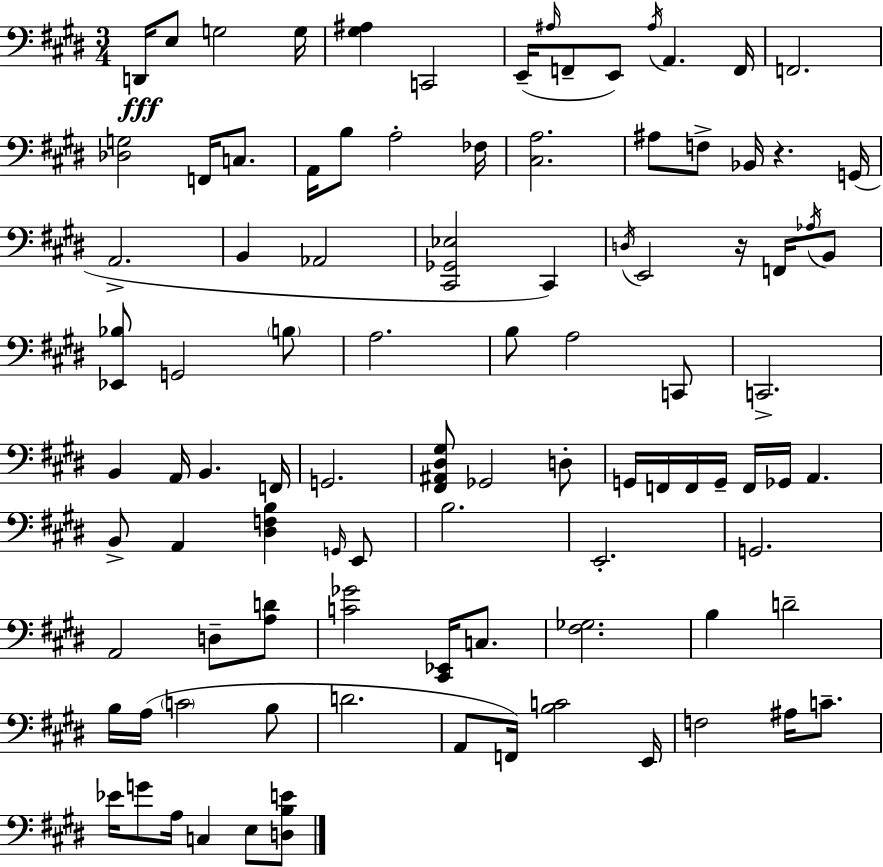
D2/s E3/e G3/h G3/s [G#3,A#3]/q C2/h E2/s {A#3/s} F2/e E2/e {A#3/s} A2/q. F2/s F2/h. [Db3,G3]/h F2/s C3/e. A2/s B3/e A3/h Fb3/s [C#3,A3]/h. A#3/e F3/e Bb2/s R/q. G2/s A2/h. B2/q Ab2/h [C#2,Gb2,Eb3]/h C#2/q {D3/s} E2/h R/s F2/s {Ab3/s} B2/e [Eb2,Bb3]/e G2/h B3/e A3/h. B3/e A3/h C2/e C2/h. B2/q A2/s B2/q. F2/s G2/h. [F#2,A#2,D#3,G#3]/e Gb2/h D3/e G2/s F2/s F2/s G2/s F2/s Gb2/s A2/q. B2/e A2/q [D#3,F3,B3]/q {G2/s} E2/e B3/h. E2/h. G2/h. A2/h D3/e [A3,D4]/e [C4,Gb4]/h [C#2,Eb2]/s C3/e. [F#3,Gb3]/h. B3/q D4/h B3/s A3/s C4/h B3/e D4/h. A2/e F2/s [B3,C4]/h E2/s F3/h A#3/s C4/e. Eb4/s G4/e A3/s C3/q E3/e [D3,B3,E4]/e